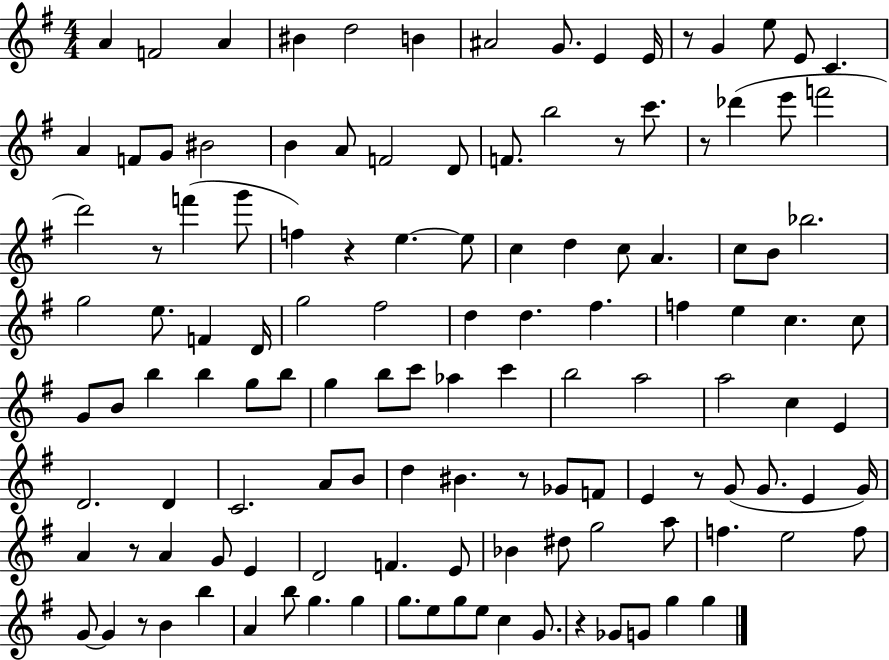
A4/q F4/h A4/q B#4/q D5/h B4/q A#4/h G4/e. E4/q E4/s R/e G4/q E5/e E4/e C4/q. A4/q F4/e G4/e B#4/h B4/q A4/e F4/h D4/e F4/e. B5/h R/e C6/e. R/e Db6/q E6/e F6/h D6/h R/e F6/q G6/e F5/q R/q E5/q. E5/e C5/q D5/q C5/e A4/q. C5/e B4/e Bb5/h. G5/h E5/e. F4/q D4/s G5/h F#5/h D5/q D5/q. F#5/q. F5/q E5/q C5/q. C5/e G4/e B4/e B5/q B5/q G5/e B5/e G5/q B5/e C6/e Ab5/q C6/q B5/h A5/h A5/h C5/q E4/q D4/h. D4/q C4/h. A4/e B4/e D5/q B#4/q. R/e Gb4/e F4/e E4/q R/e G4/e G4/e. E4/q G4/s A4/q R/e A4/q G4/e E4/q D4/h F4/q. E4/e Bb4/q D#5/e G5/h A5/e F5/q. E5/h F5/e G4/e G4/q R/e B4/q B5/q A4/q B5/e G5/q. G5/q G5/e. E5/e G5/e E5/e C5/q G4/e. R/q Gb4/e G4/e G5/q G5/q